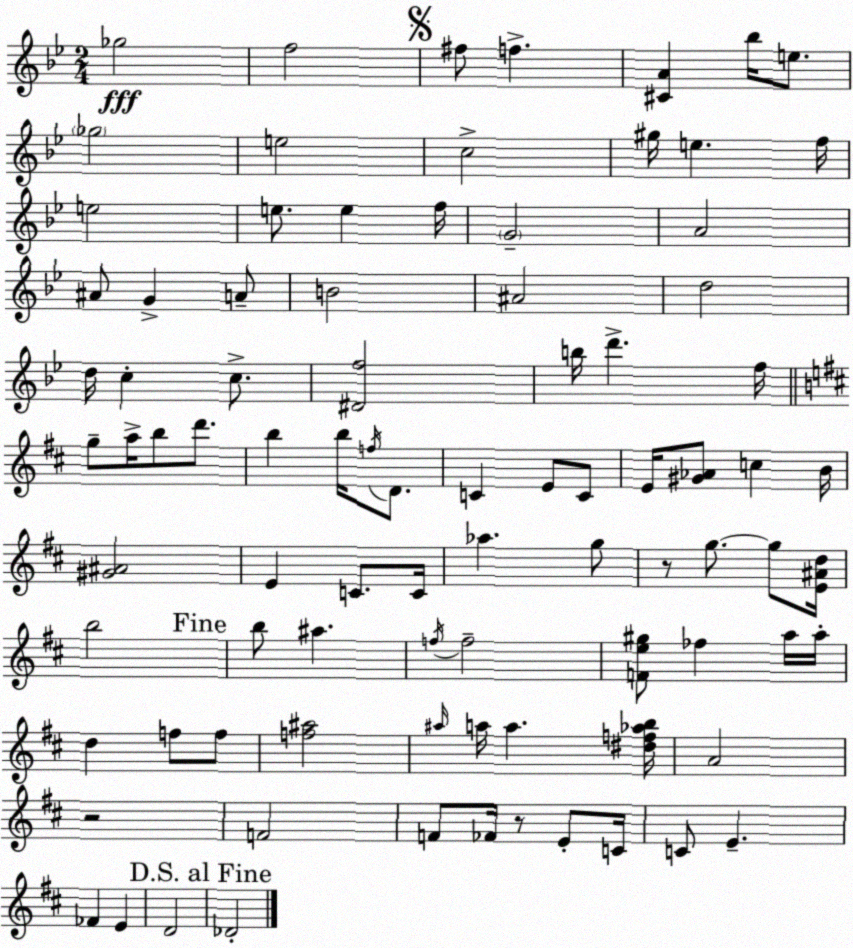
X:1
T:
M:2/4
L:1/8
K:Bb
!fff!_g4 | f4 !segno!| ^f !accent!=f3 | [^CA]2 b/2 =e3/2 |
_g4 | =e4 | !accent!c4 | ^g/2 =e3 f/2 |
=e4 | =e3/2 =e2 f/2 | !tenuto!G4 | A4 |
^A !accent!G2 !tenuto!=A | =B4 | ^A4 | d4 |
d/2 .c2 !accent!c3/2 | [^Df]4 | =b/2 !accent!d'3 f/2 ||
K:D
!tenuto!g !accent!a/2 b d'3/2 | b2 b/2 {/=f/2} D3/2 | =C2 E =C | E/2 [^G_A] =c2 B/2 |
[^G^A]4 | E2 =C3/2 =C/2 | _a3 g | z g3/2- g [E^Ad]/2 |
b4 "^Fine"| b ^a3 | {/=f/2} !tenuto!=f4 | [=Fe^g] _f2 a/2 .a/2 |
d2 =f =f | [=f^a]4 | {^a/2} =a/2 =a3 [^d=f_ab]/2 | A4 |
z4 | =F4 | =F _F/2 z .E =C/2 | =C !tenuto!E3 |
_F2 E2 | D4 | ._D4 "^D.S. al Fine"|]